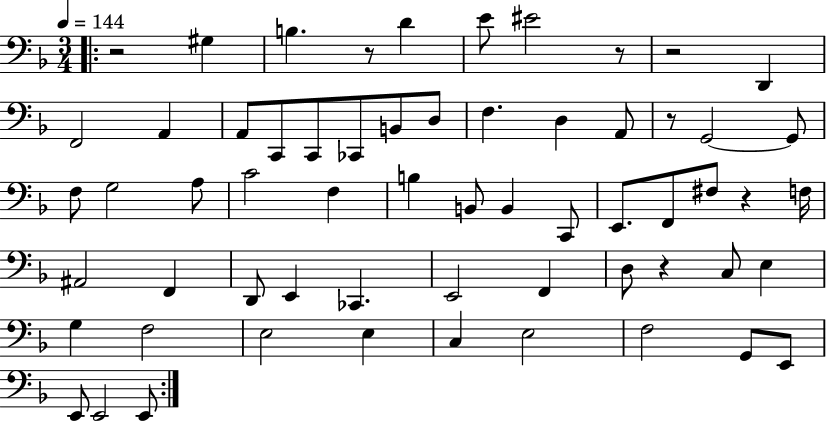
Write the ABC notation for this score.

X:1
T:
M:3/4
L:1/8
Q:1/4=144
K:F clef=bass
|: z4 ^G,2 | =B,3 z D2 | E ^E4 z | z4 D,,2 |
F,,4 A,,2 | A,, C,, C,, _C,, =B,, D, | F,3 D,2 A,, | z G,,4- G,, |
F, G,4 A, | C4 F,2 | =B,2 =B,, =B,,2 C,, | E,,3/2 F,, ^F, z2 =F,/2 |
^A,,4 F,,2 | D,, E,,2 _C,,3 | E,,4 F,,2 | D, z2 C, E,2 |
G,2 F,4 | E,4 E,2 | C,2 E,4 | F,4 G,, E,, |
E,, E,,4 E,, :|